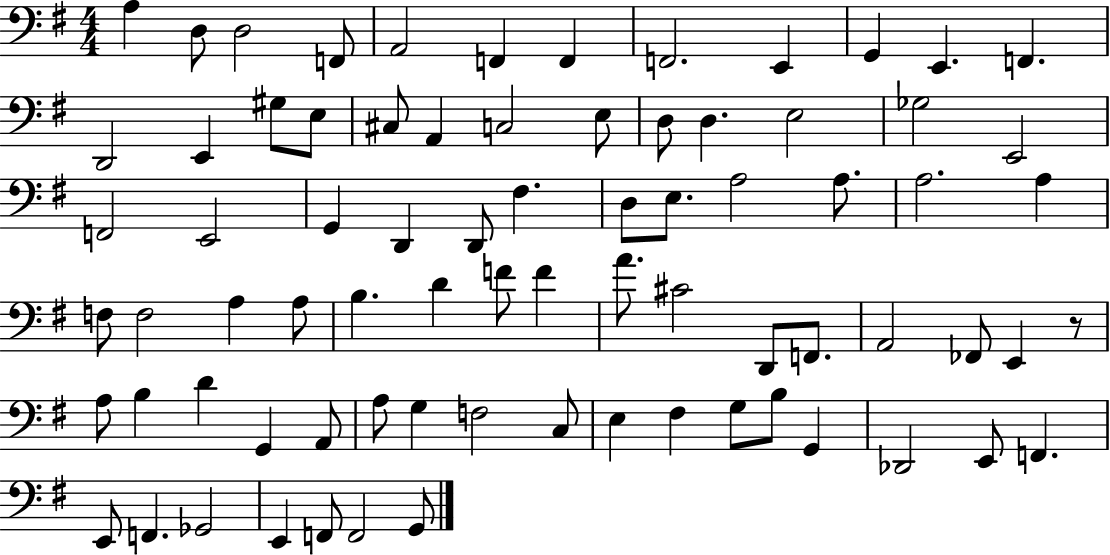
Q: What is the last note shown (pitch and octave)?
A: G2